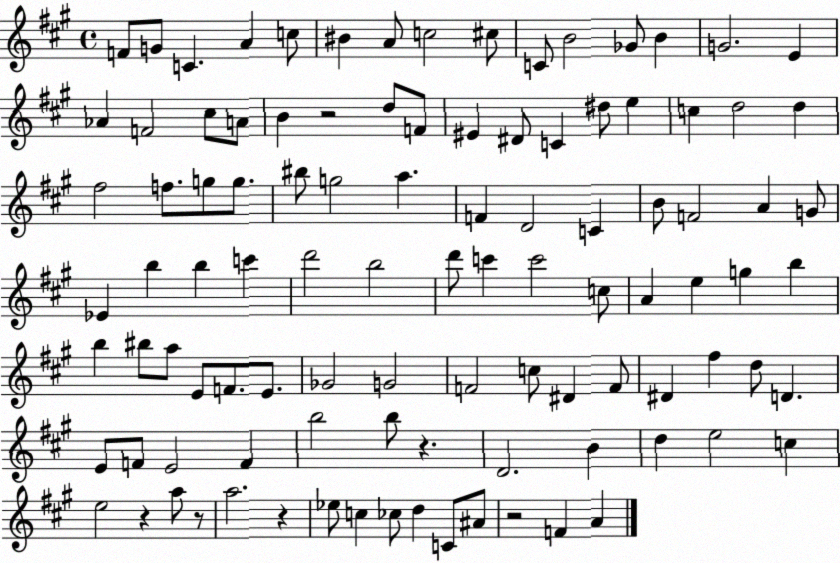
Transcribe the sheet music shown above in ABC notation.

X:1
T:
M:C
L:1/8
K:A
=F =G =C3 A2 =c | ^B2 A =c4 ^c | =C B4 _G B2 | =G6 E2 |
_A2 =F4 c =A | B2 z4 d =F | ^E2 ^D =C2 ^d =e2 | =c2 d4 d2 |
f4 =f3/2 =g =g3/2 | ^b =g4 a3 | =F2 D4 =C2 | B =F4 A2 =G |
_E2 b2 b2 =c'2 | d'4 b4 | d' =c'2 =c'4 =c | A2 e2 =g2 b2 |
b2 ^b a E =F3/2 E3/2 | _G4 =G4 | =F4 =c ^D2 =F | ^D2 f2 =d =D3 |
E =F E4 =F2 | b4 b z3 | D6 B2 | d2 e4 =c2 |
e4 z2 a z | a6 z2 | _e =c2 _c d2 =C ^A | z4 =F2 A2 |]